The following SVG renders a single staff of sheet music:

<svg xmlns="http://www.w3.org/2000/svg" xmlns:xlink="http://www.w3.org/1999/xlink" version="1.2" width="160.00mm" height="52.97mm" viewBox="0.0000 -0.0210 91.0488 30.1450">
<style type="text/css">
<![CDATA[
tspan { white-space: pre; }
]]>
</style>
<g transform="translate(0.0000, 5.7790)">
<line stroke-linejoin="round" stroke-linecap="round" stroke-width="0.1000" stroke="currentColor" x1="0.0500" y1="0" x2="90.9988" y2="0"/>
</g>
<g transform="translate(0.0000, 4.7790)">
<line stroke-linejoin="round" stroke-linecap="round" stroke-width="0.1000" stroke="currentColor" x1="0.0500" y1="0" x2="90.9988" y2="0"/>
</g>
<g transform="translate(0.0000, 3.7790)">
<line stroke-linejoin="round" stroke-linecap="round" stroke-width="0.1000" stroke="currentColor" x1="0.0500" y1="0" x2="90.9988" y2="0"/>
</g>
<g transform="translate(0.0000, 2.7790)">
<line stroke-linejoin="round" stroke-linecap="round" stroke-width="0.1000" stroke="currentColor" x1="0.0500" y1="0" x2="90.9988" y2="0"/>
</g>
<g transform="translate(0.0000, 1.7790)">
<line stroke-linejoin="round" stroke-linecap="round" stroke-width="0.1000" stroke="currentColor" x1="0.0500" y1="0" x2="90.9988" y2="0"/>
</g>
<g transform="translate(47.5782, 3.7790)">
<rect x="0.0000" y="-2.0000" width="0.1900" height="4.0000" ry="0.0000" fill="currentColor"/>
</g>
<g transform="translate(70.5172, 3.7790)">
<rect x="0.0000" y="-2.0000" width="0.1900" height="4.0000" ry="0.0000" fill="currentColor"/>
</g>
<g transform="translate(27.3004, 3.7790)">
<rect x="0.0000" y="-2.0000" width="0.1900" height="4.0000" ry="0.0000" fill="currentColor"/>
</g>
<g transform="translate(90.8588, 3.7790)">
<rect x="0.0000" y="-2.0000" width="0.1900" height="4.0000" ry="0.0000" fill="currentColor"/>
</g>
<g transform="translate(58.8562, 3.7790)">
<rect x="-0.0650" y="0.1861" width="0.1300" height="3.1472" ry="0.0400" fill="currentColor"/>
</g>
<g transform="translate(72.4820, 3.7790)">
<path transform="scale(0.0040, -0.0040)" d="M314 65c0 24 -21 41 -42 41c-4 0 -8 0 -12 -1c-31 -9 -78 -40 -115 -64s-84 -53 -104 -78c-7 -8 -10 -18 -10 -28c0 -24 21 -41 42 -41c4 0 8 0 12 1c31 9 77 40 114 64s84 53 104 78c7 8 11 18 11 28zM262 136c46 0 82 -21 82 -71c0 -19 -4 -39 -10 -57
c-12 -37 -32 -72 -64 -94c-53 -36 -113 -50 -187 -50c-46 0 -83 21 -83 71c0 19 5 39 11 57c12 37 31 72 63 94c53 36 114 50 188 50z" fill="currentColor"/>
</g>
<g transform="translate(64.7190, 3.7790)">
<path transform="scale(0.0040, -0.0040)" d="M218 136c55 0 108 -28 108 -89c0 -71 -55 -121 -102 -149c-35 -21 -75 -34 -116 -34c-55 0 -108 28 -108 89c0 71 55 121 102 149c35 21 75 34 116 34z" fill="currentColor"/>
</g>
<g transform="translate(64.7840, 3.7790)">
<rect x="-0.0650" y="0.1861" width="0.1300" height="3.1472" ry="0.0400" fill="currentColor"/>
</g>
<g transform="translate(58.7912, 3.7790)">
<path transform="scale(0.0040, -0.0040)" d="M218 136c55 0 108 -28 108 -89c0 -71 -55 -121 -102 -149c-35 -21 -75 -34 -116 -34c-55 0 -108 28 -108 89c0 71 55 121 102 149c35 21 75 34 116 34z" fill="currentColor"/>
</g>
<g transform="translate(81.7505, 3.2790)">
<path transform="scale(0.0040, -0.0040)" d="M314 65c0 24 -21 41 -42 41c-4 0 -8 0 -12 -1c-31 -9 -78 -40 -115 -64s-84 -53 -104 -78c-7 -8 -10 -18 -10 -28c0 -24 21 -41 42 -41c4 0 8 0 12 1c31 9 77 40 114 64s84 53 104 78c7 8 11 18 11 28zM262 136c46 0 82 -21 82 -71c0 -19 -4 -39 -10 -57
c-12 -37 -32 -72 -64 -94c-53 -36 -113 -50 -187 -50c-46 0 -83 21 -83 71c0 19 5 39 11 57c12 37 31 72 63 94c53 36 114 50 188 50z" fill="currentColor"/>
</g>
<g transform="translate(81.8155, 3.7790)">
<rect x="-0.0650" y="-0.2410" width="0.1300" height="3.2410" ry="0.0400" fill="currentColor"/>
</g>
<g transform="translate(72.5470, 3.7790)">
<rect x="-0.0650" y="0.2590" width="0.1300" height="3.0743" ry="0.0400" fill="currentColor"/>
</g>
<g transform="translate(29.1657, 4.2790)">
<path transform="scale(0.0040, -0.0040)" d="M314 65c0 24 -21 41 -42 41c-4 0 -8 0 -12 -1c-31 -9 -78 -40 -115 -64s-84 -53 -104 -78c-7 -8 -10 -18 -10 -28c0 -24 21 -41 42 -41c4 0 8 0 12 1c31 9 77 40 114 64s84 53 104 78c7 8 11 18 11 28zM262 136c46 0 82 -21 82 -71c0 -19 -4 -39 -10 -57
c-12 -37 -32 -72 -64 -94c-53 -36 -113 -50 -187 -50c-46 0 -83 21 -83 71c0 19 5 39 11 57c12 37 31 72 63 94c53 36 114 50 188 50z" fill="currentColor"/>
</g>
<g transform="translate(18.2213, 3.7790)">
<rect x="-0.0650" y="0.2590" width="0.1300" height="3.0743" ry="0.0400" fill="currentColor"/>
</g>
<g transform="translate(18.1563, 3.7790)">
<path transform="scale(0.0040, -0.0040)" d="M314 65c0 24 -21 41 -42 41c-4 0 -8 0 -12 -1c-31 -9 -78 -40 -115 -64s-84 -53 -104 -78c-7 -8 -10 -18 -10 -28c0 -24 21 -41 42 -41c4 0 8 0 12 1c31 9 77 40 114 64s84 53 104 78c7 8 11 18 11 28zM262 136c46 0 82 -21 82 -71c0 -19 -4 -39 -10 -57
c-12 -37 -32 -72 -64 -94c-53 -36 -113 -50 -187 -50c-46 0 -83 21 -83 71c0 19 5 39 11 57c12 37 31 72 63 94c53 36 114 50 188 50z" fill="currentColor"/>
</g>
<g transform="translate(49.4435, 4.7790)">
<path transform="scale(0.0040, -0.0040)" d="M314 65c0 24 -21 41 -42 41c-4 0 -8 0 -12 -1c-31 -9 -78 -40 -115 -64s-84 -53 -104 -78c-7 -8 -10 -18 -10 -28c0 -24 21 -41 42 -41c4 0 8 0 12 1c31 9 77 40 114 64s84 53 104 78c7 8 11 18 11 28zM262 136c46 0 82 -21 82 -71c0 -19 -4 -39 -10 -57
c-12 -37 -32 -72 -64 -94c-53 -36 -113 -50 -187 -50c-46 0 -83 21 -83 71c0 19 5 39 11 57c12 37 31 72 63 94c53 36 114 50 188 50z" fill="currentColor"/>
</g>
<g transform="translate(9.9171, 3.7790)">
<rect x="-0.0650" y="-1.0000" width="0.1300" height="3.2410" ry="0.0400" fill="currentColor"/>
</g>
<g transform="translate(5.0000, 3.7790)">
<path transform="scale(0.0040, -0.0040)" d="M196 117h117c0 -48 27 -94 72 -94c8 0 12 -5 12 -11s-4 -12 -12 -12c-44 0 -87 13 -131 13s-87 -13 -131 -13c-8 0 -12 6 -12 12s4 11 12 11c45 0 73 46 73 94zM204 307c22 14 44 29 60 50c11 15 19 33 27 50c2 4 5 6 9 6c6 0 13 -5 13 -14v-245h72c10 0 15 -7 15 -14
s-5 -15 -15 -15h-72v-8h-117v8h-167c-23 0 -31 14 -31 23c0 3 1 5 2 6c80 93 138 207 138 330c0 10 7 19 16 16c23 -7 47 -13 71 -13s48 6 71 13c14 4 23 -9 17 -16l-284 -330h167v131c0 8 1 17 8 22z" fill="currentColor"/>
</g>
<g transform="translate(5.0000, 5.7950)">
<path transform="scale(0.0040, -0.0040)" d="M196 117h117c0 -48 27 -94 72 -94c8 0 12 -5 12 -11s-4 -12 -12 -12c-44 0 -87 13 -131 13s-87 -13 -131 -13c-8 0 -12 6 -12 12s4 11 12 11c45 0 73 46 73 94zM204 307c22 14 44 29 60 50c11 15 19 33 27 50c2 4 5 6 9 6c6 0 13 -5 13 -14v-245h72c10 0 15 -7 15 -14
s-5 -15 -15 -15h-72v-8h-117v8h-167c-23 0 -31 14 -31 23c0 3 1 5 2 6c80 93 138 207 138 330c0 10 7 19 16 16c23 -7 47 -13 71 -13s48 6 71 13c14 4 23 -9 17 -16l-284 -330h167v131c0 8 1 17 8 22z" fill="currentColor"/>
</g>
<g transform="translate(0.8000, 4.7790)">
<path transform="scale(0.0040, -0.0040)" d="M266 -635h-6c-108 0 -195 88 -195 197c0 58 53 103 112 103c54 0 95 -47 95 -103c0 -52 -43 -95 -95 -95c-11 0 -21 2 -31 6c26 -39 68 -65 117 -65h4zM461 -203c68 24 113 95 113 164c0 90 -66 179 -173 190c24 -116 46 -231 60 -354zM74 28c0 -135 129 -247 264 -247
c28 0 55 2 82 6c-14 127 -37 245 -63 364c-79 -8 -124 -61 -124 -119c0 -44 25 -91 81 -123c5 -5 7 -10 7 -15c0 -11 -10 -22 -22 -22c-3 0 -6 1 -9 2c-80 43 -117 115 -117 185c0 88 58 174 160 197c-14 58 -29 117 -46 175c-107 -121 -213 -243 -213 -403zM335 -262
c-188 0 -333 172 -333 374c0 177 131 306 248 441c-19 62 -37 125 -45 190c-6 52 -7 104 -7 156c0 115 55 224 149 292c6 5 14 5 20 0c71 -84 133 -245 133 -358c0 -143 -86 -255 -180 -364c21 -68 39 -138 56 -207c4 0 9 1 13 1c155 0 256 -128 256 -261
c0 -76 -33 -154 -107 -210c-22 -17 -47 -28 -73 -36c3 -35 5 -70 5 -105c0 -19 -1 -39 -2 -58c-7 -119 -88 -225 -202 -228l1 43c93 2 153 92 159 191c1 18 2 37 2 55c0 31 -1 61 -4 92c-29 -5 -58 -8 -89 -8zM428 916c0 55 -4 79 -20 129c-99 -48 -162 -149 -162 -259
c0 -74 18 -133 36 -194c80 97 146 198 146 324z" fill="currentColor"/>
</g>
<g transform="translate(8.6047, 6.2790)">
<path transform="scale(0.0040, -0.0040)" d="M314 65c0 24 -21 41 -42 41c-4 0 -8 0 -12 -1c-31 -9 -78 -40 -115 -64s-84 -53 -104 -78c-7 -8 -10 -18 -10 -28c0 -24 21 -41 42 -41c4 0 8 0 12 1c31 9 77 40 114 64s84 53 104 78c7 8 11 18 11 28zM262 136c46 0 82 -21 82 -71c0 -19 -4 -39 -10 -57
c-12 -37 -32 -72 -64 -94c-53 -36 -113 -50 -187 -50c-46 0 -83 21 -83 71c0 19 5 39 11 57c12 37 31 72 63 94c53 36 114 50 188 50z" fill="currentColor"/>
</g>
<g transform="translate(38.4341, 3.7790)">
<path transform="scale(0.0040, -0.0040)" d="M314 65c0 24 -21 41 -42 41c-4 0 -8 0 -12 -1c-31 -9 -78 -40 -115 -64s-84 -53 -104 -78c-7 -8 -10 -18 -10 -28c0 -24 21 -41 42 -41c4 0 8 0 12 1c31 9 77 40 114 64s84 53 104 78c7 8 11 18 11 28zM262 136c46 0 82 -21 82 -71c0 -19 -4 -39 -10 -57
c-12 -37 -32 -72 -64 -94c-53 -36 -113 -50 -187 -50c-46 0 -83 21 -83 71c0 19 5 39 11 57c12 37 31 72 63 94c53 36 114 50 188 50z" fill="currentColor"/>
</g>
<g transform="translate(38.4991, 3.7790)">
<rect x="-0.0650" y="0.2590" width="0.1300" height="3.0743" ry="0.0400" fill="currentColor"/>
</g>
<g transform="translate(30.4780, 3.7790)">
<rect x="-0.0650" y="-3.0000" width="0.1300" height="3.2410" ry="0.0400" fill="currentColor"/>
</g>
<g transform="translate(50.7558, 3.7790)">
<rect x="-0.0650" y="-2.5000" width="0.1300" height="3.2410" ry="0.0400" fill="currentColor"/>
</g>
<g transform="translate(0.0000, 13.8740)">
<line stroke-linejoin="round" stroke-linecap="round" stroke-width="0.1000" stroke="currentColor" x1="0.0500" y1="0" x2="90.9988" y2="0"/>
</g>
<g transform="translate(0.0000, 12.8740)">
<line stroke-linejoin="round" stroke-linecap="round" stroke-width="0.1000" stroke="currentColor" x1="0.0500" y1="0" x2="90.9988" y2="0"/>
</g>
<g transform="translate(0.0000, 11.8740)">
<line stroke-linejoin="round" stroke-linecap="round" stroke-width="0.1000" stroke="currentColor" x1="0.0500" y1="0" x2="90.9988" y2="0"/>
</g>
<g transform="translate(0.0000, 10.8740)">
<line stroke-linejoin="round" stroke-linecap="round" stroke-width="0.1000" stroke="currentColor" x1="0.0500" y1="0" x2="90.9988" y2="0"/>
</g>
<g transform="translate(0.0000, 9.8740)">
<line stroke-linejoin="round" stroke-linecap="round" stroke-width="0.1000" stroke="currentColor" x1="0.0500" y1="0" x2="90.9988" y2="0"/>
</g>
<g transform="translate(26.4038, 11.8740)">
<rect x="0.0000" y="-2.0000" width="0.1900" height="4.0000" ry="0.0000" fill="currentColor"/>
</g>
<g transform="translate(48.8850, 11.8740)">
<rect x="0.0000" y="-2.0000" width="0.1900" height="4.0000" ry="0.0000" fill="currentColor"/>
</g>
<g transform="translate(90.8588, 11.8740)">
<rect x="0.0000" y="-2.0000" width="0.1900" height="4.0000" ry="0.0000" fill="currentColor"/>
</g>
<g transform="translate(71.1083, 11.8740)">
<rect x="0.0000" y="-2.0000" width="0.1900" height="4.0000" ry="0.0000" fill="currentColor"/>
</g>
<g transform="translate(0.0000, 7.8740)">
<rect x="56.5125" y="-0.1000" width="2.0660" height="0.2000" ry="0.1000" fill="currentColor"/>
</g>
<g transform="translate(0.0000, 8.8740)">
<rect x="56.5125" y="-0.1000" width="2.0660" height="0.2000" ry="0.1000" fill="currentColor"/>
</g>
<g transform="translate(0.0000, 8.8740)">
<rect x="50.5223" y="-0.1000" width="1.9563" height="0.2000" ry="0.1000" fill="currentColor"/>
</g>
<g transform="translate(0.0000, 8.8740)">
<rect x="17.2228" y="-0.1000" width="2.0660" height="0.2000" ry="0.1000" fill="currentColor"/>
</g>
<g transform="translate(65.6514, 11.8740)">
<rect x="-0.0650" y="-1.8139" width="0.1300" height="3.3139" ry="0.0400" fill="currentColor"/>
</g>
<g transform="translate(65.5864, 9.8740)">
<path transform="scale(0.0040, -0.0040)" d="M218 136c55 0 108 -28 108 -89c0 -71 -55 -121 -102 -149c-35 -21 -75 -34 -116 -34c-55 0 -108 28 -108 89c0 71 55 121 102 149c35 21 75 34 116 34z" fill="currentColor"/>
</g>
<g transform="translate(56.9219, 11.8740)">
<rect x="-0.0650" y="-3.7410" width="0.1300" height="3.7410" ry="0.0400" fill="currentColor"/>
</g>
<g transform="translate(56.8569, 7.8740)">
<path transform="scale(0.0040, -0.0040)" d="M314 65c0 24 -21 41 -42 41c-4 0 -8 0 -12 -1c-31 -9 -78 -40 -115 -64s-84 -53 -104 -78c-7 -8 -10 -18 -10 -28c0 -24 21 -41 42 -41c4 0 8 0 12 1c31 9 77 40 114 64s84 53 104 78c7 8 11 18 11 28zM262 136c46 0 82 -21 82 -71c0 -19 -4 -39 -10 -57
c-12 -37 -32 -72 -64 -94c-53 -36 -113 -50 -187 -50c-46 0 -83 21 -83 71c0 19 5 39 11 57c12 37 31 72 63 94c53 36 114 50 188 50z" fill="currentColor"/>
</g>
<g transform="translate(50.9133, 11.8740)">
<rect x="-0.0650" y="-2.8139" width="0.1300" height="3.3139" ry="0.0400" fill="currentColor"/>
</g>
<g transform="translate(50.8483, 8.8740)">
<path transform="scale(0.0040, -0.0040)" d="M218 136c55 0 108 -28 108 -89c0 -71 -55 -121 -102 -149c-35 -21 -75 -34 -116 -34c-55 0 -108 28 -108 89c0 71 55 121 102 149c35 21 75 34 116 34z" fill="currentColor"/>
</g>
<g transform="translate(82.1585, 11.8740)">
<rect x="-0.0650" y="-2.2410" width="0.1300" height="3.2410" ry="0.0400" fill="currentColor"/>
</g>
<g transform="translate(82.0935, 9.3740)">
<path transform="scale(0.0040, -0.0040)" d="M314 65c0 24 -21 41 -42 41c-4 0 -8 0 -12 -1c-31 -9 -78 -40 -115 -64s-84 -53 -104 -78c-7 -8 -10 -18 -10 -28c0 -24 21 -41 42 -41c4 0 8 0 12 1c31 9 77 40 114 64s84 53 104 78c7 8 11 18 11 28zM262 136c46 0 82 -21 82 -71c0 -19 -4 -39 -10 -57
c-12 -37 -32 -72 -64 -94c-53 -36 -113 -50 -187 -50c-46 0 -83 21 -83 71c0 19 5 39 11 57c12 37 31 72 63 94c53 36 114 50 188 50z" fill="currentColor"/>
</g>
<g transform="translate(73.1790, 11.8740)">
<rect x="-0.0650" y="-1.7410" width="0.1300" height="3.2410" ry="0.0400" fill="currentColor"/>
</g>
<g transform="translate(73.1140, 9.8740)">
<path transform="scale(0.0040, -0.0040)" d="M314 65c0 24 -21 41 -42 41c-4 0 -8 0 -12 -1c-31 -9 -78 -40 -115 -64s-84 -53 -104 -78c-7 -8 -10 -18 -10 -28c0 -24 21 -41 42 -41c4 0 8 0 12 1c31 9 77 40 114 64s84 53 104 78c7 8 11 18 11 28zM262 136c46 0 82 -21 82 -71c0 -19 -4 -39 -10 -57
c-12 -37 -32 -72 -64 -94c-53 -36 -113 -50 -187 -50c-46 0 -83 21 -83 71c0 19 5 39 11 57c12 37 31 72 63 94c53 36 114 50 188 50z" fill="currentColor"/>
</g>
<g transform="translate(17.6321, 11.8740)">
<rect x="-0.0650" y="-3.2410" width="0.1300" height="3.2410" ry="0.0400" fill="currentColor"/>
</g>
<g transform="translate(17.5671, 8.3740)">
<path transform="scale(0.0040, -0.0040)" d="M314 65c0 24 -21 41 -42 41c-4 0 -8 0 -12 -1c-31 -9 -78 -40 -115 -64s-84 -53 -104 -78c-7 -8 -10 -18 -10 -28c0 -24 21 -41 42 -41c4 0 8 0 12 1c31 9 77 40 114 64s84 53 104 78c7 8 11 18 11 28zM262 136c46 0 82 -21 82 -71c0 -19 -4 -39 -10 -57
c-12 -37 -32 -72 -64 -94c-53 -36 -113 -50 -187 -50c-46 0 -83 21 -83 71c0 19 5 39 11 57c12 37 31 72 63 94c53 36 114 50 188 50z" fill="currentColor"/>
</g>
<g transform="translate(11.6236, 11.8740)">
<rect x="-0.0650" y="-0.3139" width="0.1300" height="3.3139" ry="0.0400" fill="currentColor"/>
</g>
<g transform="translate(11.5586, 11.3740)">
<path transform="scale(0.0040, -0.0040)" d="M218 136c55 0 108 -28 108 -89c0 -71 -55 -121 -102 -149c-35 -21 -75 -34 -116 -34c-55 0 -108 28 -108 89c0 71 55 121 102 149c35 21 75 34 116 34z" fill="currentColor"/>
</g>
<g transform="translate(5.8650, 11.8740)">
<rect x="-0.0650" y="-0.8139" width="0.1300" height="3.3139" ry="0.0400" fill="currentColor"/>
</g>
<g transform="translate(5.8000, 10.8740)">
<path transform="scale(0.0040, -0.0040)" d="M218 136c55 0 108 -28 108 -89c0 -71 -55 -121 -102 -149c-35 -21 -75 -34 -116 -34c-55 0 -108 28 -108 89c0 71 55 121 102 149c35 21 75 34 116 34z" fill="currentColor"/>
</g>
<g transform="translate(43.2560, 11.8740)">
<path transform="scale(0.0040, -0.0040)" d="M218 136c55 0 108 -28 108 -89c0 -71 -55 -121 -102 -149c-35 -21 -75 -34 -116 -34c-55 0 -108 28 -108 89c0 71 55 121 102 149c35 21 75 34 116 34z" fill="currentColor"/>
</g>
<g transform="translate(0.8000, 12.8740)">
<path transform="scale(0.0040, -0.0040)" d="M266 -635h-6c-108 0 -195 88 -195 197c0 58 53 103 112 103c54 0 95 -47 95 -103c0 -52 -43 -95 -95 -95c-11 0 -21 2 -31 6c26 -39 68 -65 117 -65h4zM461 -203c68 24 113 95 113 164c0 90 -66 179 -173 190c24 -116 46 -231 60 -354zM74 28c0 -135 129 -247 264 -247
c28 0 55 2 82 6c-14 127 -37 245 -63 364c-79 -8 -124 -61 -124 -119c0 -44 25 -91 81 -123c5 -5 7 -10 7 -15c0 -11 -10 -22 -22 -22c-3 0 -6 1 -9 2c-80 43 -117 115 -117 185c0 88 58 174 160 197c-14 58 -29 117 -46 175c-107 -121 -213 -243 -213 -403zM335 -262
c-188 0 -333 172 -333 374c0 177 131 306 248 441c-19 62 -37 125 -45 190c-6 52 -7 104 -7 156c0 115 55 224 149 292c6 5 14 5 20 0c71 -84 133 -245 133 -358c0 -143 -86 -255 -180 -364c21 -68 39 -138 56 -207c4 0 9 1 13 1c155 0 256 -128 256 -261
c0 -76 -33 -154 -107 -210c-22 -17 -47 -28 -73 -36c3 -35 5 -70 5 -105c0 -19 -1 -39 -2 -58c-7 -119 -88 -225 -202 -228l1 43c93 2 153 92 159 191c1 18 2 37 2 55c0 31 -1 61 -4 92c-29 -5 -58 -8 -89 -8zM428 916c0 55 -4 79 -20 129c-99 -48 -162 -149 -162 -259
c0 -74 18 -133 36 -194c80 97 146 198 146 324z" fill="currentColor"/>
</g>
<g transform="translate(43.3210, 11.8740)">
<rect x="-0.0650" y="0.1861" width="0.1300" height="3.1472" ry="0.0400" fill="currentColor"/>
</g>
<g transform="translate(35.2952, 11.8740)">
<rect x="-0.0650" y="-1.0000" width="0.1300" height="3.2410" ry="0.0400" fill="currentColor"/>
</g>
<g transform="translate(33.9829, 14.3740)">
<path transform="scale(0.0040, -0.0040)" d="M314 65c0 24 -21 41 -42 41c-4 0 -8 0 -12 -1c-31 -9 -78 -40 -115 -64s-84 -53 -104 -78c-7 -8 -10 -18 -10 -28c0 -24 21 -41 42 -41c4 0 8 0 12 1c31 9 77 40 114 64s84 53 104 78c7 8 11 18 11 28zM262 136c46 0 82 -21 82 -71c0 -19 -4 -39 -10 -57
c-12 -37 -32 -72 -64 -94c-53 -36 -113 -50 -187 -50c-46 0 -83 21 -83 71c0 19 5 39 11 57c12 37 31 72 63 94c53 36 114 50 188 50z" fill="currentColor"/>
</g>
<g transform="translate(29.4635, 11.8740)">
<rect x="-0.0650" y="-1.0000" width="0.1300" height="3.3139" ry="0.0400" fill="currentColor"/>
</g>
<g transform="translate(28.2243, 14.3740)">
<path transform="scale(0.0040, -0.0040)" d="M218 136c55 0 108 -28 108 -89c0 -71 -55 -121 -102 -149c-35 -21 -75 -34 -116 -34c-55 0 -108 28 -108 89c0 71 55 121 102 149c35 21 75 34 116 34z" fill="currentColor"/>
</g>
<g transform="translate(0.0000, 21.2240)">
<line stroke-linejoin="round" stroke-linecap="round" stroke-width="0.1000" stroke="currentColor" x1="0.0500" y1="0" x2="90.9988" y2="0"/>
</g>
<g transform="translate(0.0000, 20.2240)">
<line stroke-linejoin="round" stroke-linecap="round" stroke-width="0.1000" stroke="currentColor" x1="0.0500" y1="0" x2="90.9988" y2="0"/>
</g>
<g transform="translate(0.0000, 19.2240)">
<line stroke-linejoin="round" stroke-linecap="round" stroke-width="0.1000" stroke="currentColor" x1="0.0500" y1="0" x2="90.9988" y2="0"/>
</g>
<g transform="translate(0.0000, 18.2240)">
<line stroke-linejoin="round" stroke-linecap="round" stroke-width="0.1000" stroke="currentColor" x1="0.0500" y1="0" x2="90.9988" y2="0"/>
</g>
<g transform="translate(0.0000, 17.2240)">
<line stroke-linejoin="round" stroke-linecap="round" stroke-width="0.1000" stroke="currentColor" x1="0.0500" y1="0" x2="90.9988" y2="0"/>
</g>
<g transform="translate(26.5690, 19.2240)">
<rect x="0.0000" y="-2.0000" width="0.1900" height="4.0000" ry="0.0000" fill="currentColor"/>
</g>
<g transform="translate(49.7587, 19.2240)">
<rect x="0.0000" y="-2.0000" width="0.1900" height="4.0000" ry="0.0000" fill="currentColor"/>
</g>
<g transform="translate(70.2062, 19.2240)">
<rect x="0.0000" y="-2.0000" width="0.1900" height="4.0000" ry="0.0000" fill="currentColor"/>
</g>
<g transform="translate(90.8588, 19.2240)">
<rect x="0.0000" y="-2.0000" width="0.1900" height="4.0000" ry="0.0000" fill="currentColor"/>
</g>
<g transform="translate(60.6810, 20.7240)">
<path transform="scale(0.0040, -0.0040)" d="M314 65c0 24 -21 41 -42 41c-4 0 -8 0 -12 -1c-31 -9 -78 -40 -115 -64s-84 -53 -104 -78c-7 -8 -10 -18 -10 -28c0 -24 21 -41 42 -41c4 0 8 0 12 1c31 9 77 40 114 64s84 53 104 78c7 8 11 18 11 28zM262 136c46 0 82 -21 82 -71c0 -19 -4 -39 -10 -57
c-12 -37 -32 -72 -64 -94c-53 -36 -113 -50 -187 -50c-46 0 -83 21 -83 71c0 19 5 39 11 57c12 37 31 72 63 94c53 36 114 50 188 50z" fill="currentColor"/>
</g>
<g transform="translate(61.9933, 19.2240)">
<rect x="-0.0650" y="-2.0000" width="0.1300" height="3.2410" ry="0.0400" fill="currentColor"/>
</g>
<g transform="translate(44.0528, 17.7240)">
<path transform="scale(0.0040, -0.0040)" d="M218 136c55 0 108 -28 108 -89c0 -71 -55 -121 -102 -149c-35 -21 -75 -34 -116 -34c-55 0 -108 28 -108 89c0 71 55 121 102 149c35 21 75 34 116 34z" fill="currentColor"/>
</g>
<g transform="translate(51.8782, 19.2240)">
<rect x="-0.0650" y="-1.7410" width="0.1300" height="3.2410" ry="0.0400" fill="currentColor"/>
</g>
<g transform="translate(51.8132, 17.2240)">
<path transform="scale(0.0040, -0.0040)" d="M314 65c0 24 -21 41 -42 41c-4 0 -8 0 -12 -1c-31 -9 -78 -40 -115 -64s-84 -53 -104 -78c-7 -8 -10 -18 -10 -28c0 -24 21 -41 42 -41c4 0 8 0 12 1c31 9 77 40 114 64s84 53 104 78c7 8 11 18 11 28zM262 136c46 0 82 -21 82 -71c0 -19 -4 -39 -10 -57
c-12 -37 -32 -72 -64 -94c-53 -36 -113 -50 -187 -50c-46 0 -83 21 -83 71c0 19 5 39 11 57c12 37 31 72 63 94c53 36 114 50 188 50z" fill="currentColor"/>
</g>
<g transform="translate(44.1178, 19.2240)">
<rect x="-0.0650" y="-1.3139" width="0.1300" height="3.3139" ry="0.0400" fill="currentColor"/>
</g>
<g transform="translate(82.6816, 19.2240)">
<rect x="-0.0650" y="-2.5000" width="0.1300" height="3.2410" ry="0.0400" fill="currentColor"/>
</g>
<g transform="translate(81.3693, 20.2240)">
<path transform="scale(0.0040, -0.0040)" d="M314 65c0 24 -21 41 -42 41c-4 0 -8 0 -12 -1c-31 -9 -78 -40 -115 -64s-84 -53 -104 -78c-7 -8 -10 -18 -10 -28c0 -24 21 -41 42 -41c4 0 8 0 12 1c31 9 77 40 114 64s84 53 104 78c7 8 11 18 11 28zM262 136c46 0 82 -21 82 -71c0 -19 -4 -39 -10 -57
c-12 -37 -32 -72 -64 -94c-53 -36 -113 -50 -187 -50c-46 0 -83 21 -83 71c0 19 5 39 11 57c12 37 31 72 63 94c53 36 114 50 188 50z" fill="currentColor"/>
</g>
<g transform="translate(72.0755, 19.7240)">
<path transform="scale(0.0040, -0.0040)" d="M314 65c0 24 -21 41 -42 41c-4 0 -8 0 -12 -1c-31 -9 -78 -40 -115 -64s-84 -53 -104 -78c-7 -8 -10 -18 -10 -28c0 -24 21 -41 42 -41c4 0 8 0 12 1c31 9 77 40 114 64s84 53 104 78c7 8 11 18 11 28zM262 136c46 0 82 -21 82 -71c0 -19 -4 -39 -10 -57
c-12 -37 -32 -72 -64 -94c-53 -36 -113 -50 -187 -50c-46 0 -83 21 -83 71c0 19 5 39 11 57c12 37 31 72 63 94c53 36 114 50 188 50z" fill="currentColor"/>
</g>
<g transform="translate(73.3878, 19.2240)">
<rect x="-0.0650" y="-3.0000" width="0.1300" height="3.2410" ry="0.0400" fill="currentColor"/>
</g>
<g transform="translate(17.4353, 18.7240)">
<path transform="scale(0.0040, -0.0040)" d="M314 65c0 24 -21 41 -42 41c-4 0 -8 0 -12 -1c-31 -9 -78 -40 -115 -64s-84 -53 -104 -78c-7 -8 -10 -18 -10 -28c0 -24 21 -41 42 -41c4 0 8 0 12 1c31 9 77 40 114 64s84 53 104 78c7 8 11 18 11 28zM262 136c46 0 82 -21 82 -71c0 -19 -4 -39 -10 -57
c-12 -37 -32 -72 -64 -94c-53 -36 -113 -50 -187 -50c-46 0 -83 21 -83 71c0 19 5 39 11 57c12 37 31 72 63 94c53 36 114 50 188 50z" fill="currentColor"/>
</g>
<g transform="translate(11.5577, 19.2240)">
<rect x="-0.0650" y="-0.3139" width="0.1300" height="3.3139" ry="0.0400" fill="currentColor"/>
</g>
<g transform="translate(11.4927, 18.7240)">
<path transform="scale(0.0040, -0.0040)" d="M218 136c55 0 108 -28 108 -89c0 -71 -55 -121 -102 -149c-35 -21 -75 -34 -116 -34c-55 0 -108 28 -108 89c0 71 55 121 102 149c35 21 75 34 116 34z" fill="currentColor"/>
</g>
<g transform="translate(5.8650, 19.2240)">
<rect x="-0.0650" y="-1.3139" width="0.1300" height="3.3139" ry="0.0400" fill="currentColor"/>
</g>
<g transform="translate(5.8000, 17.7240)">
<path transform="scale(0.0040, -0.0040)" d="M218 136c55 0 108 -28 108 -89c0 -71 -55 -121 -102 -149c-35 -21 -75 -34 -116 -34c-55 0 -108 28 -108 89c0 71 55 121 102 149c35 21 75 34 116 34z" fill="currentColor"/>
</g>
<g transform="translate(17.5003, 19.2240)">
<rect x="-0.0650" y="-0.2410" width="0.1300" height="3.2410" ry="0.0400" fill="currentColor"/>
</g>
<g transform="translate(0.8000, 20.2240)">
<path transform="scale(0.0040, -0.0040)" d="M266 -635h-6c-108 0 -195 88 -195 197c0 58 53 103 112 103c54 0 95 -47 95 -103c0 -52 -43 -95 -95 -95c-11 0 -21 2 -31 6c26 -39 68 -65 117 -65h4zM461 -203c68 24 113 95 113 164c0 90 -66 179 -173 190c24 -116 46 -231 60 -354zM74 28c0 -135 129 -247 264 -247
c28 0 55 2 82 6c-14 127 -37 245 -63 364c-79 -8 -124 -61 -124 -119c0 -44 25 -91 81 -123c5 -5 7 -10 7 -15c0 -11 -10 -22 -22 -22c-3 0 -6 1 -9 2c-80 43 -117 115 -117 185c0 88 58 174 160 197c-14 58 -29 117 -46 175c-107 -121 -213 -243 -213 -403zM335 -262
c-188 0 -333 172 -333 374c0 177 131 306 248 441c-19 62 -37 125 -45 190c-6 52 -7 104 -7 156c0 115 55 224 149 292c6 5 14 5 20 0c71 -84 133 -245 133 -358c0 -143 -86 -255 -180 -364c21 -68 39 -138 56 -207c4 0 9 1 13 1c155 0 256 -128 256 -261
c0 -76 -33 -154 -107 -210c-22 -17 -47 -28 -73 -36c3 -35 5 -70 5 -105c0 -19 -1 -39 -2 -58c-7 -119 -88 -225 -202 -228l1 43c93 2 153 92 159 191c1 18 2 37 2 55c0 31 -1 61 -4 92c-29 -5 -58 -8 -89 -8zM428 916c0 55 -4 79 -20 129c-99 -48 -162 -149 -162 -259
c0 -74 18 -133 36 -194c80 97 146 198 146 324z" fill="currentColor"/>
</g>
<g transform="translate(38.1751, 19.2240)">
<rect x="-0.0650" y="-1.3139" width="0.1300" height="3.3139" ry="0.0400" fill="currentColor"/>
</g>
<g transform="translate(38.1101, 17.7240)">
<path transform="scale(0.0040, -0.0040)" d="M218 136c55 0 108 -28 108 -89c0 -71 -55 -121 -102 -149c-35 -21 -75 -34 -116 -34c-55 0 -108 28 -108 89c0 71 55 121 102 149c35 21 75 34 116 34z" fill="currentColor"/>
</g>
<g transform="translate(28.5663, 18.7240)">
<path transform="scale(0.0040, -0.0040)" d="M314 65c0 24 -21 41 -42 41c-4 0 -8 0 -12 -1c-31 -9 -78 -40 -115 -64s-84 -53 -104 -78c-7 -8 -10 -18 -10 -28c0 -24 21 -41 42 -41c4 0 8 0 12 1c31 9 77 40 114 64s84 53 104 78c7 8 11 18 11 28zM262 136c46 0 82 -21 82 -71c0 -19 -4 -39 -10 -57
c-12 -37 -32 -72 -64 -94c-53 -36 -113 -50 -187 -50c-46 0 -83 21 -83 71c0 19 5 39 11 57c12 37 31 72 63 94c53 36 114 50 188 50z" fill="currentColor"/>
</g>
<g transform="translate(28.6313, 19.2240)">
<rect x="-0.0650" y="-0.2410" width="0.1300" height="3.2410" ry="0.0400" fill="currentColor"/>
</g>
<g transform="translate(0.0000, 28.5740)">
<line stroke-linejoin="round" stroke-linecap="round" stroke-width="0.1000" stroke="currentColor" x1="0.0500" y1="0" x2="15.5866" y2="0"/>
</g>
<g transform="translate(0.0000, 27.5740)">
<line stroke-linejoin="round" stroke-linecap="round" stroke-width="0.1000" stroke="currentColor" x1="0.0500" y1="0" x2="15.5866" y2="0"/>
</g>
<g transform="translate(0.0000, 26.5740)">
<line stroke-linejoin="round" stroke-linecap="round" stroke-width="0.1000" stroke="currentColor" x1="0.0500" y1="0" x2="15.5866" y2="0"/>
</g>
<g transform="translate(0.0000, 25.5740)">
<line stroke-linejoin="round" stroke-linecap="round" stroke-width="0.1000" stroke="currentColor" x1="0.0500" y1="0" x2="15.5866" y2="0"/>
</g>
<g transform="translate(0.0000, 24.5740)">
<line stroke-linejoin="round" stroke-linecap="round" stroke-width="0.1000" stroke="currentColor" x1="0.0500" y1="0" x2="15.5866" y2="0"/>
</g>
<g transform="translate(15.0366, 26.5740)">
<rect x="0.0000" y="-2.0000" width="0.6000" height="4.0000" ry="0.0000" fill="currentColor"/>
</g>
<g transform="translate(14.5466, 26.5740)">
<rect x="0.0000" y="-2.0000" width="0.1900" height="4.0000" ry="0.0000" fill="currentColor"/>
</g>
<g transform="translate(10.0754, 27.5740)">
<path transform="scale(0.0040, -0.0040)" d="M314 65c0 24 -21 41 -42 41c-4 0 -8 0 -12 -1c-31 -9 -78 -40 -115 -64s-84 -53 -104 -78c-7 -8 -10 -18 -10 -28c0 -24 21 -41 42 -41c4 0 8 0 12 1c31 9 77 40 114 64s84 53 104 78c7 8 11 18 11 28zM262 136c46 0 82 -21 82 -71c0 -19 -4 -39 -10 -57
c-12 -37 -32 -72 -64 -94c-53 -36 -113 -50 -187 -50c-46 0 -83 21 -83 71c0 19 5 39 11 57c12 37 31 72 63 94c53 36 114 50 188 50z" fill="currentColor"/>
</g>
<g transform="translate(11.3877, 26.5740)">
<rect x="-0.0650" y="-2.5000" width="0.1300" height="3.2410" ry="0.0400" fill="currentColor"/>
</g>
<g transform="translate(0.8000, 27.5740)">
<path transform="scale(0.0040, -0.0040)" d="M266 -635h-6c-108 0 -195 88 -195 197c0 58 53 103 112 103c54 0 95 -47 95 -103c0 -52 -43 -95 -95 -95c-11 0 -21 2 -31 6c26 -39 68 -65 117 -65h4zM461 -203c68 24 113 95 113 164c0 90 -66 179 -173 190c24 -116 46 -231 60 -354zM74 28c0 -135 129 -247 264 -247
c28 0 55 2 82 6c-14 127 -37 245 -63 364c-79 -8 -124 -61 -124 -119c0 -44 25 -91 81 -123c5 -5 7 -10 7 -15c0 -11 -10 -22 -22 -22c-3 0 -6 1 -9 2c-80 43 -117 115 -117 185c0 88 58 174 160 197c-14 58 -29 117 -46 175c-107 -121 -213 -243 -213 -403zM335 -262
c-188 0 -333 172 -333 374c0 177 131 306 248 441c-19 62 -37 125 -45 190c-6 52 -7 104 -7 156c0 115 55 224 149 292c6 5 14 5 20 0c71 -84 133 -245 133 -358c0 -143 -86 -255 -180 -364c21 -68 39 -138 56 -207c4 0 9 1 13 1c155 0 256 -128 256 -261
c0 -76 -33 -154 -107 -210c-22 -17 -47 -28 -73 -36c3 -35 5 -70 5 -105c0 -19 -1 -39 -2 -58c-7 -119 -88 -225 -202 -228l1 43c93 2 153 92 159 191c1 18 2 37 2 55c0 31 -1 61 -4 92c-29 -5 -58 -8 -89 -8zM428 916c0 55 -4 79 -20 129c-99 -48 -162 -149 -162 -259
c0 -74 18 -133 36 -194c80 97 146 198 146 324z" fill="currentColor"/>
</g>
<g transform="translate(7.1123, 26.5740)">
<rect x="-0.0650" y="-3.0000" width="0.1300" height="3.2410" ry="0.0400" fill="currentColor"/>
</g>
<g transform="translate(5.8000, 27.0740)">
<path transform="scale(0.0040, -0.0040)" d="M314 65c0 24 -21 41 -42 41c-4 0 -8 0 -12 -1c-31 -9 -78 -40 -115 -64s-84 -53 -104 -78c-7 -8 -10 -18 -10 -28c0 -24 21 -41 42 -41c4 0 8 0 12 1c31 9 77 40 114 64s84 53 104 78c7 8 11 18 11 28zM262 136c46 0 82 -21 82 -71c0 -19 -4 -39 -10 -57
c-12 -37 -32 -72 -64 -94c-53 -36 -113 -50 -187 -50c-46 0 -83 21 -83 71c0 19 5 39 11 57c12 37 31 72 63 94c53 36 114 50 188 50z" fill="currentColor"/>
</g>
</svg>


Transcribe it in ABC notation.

X:1
T:
M:4/4
L:1/8
K:C
D4 B4 | A4 B4 | G4 B2 B2 | B4 c4 |
d2 c2 b4 | D2 D4 B2 | a2 c'4 f2 | f4 g4 |
e2 c2 c4 | c4 e2 e2 | f4 F4 | A4 G4 |
A4 G4 |]